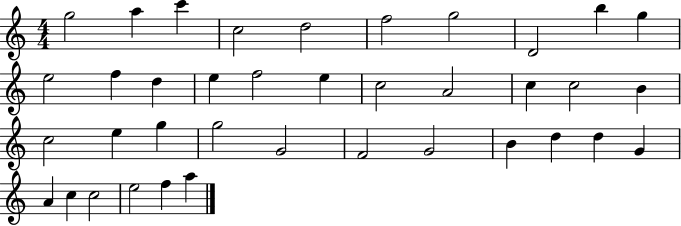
X:1
T:
M:4/4
L:1/8
K:C
g4 a2 c'2 | c4 d4 | f4 g4 | D4 b2 g2 |
e4 f2 d2 | e2 f4 e2 | c4 A4 | c2 c4 B2 |
c4 e2 g2 | g4 G4 | F4 G4 | B2 d2 d2 G2 |
A2 c2 c4 | e4 f2 a2 |]